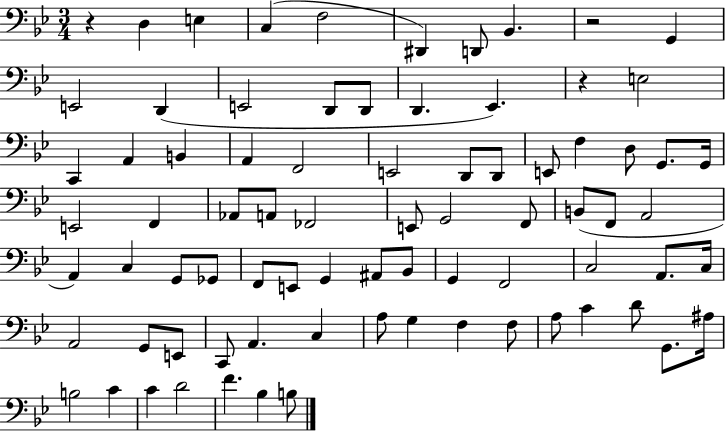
{
  \clef bass
  \numericTimeSignature
  \time 3/4
  \key bes \major
  r4 d4 e4 | c4( f2 | dis,4) d,8 bes,4. | r2 g,4 | \break e,2 d,4( | e,2 d,8 d,8 | d,4. ees,4.) | r4 e2 | \break c,4 a,4 b,4 | a,4 f,2 | e,2 d,8 d,8 | e,8 f4 d8 g,8. g,16 | \break e,2 f,4 | aes,8 a,8 fes,2 | e,8 g,2 f,8 | b,8( f,8 a,2 | \break a,4) c4 g,8 ges,8 | f,8 e,8 g,4 ais,8 bes,8 | g,4 f,2 | c2 a,8. c16 | \break a,2 g,8 e,8 | c,8 a,4. c4 | a8 g4 f4 f8 | a8 c'4 d'8 g,8. ais16 | \break b2 c'4 | c'4 d'2 | f'4. bes4 b8 | \bar "|."
}